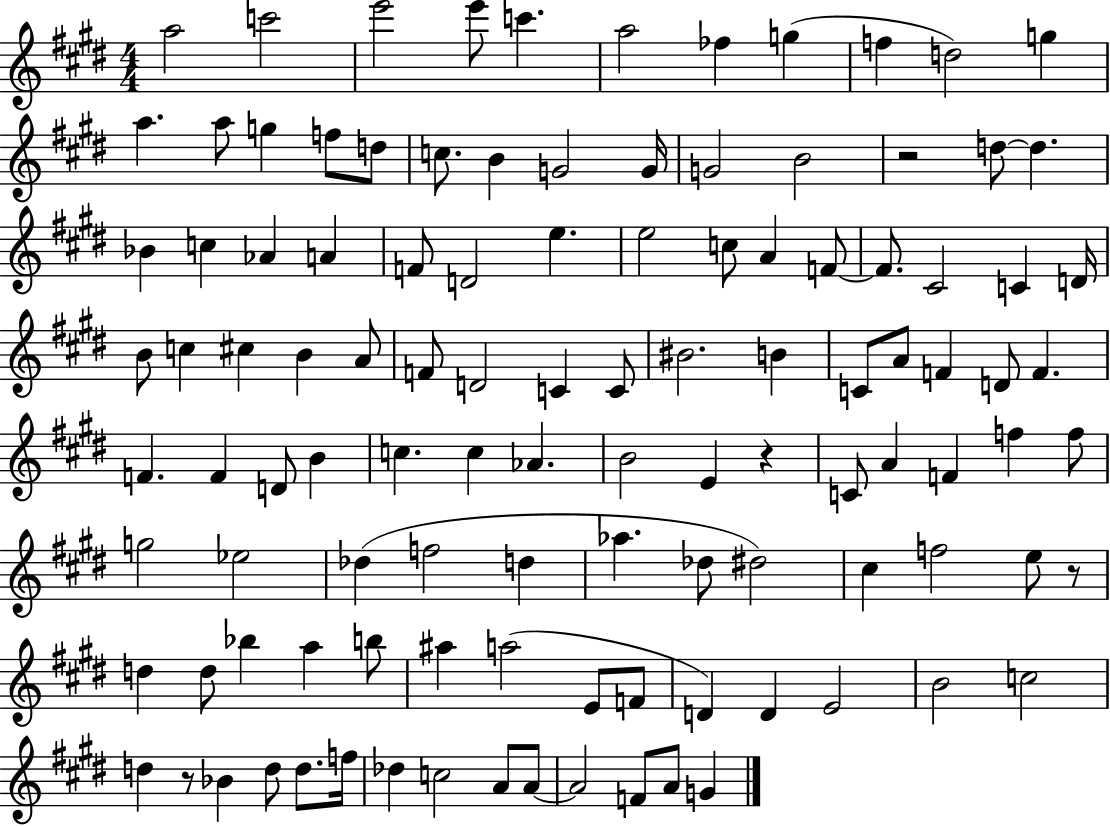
A5/h C6/h E6/h E6/e C6/q. A5/h Fb5/q G5/q F5/q D5/h G5/q A5/q. A5/e G5/q F5/e D5/e C5/e. B4/q G4/h G4/s G4/h B4/h R/h D5/e D5/q. Bb4/q C5/q Ab4/q A4/q F4/e D4/h E5/q. E5/h C5/e A4/q F4/e F4/e. C#4/h C4/q D4/s B4/e C5/q C#5/q B4/q A4/e F4/e D4/h C4/q C4/e B#4/h. B4/q C4/e A4/e F4/q D4/e F4/q. F4/q. F4/q D4/e B4/q C5/q. C5/q Ab4/q. B4/h E4/q R/q C4/e A4/q F4/q F5/q F5/e G5/h Eb5/h Db5/q F5/h D5/q Ab5/q. Db5/e D#5/h C#5/q F5/h E5/e R/e D5/q D5/e Bb5/q A5/q B5/e A#5/q A5/h E4/e F4/e D4/q D4/q E4/h B4/h C5/h D5/q R/e Bb4/q D5/e D5/e. F5/s Db5/q C5/h A4/e A4/e A4/h F4/e A4/e G4/q